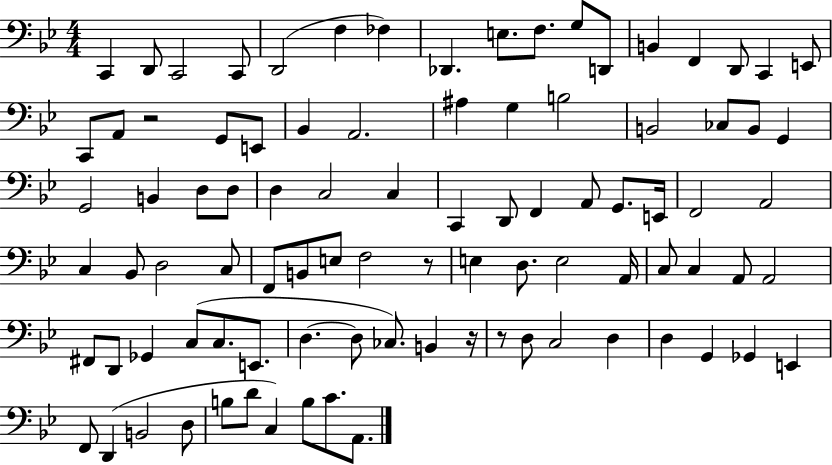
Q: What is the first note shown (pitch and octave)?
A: C2